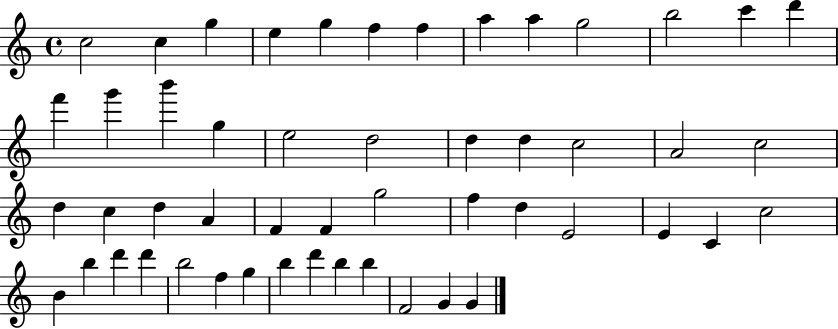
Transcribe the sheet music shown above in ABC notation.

X:1
T:
M:C
L:1/8
K:C
c4 c2 g2 | e2 g2 f2 f2 | a2 a2 g4 | b4 c'2 d'2 |
f'2 g'2 b'2 g2 | e4 d4 | d2 d2 c4 | A4 c4 |
d2 c2 d2 A2 | F2 F2 g4 | f2 d2 E4 | E2 C2 c4 |
B2 b2 d'2 d'2 | b4 f2 g2 | b2 d'2 b2 b2 | F4 G2 G2 |]